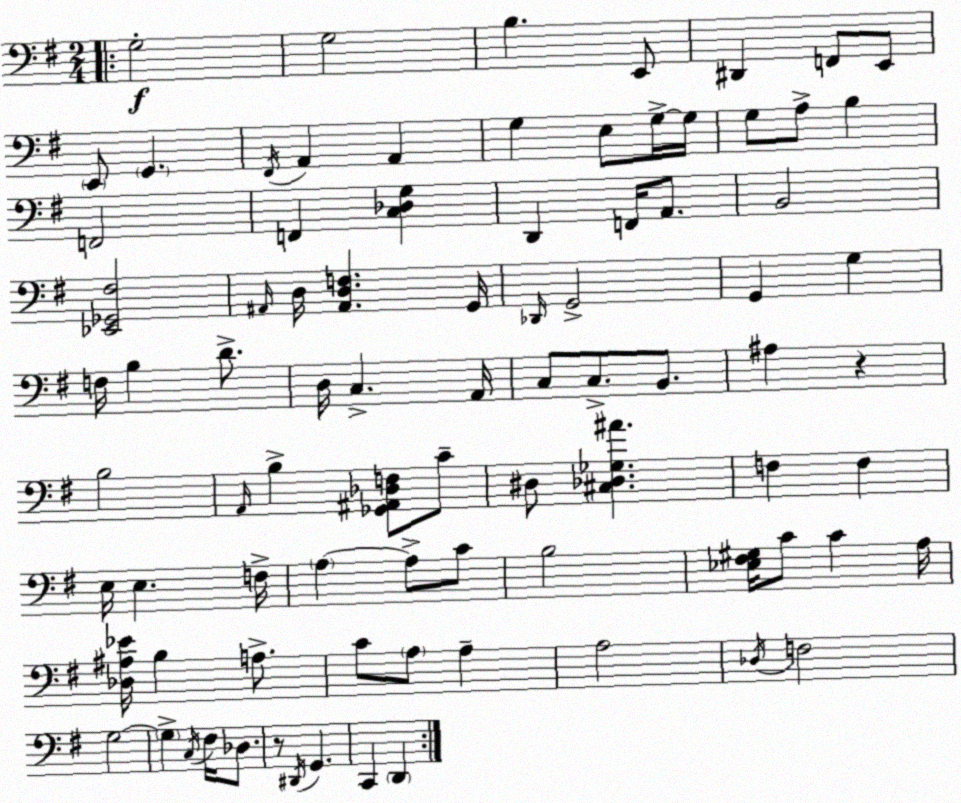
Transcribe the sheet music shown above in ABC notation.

X:1
T:
M:2/4
L:1/8
K:Em clef=bass
|: !f!.G,4 | G,4 | B,3 E,, | ^D,,2 =F,, E,, |
E,, G,,3 | {/F,,/2} A,,2 A,,2 | G,2 E, !accent!G,/2- G,/2 | G, !accent!A, B,2 |
=F,,4 | =F,,2 [C,_D,G,]2 | D,,2 =F,,/2 A,,3/2 | B,,4 |
[_E,,_G,,F,]4 | {^A,,/2} D,/2 [^A,,D,=F,]3 G,,/2 | {_D,,/2} !accent!G,,4 | G,,2 G,2 |
=F,/2 B,2 !accent!D3/2 | D,/2 !accent!C,3 A,,/2 | C, !accent!C,3/2 B,,3/2 | ^A,2 z2 |
B,4 | {A,,/2} !accent!B,2 [_G,,^A,,_D,=F,] !tenuto!C | ^D, [^C,_D,_G,^A]3 | =F,2 =F,2 |
E,/2 E,3 !accent!=F,/2 | A,2- !accent!A, C | B,4 | [_E,F,^G,]/2 C C2 A,/2 |
[_D,^A,_E]/2 B,2 !accent!=A,3/2 | C A, !tenuto!A,2 | A,4 | {/_D,/2} =F,4 |
G,4- | !accent!G,2 {/C,/2} F,/2 _D,3/2 | z {/^D,,/2} G,,3 | C,,2 D,,2 :|